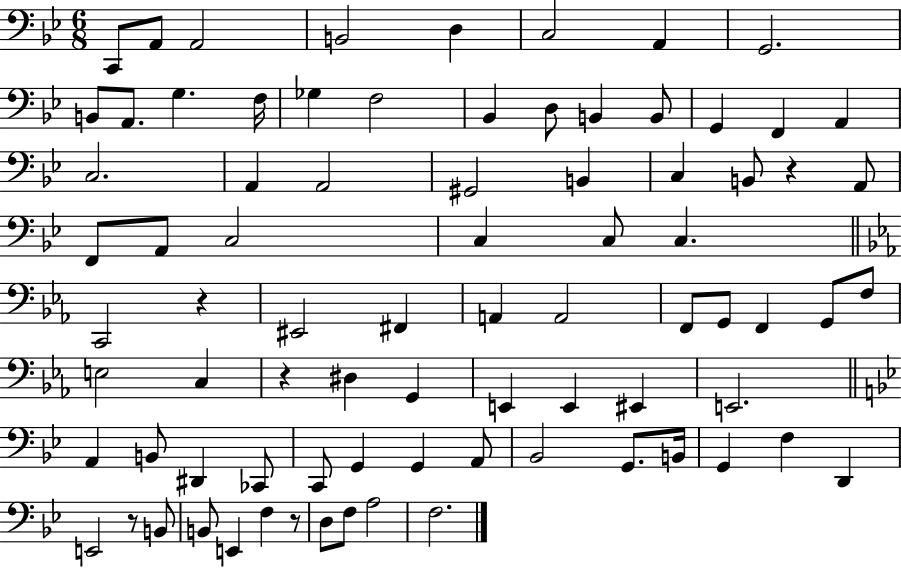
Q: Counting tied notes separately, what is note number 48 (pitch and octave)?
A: D#3